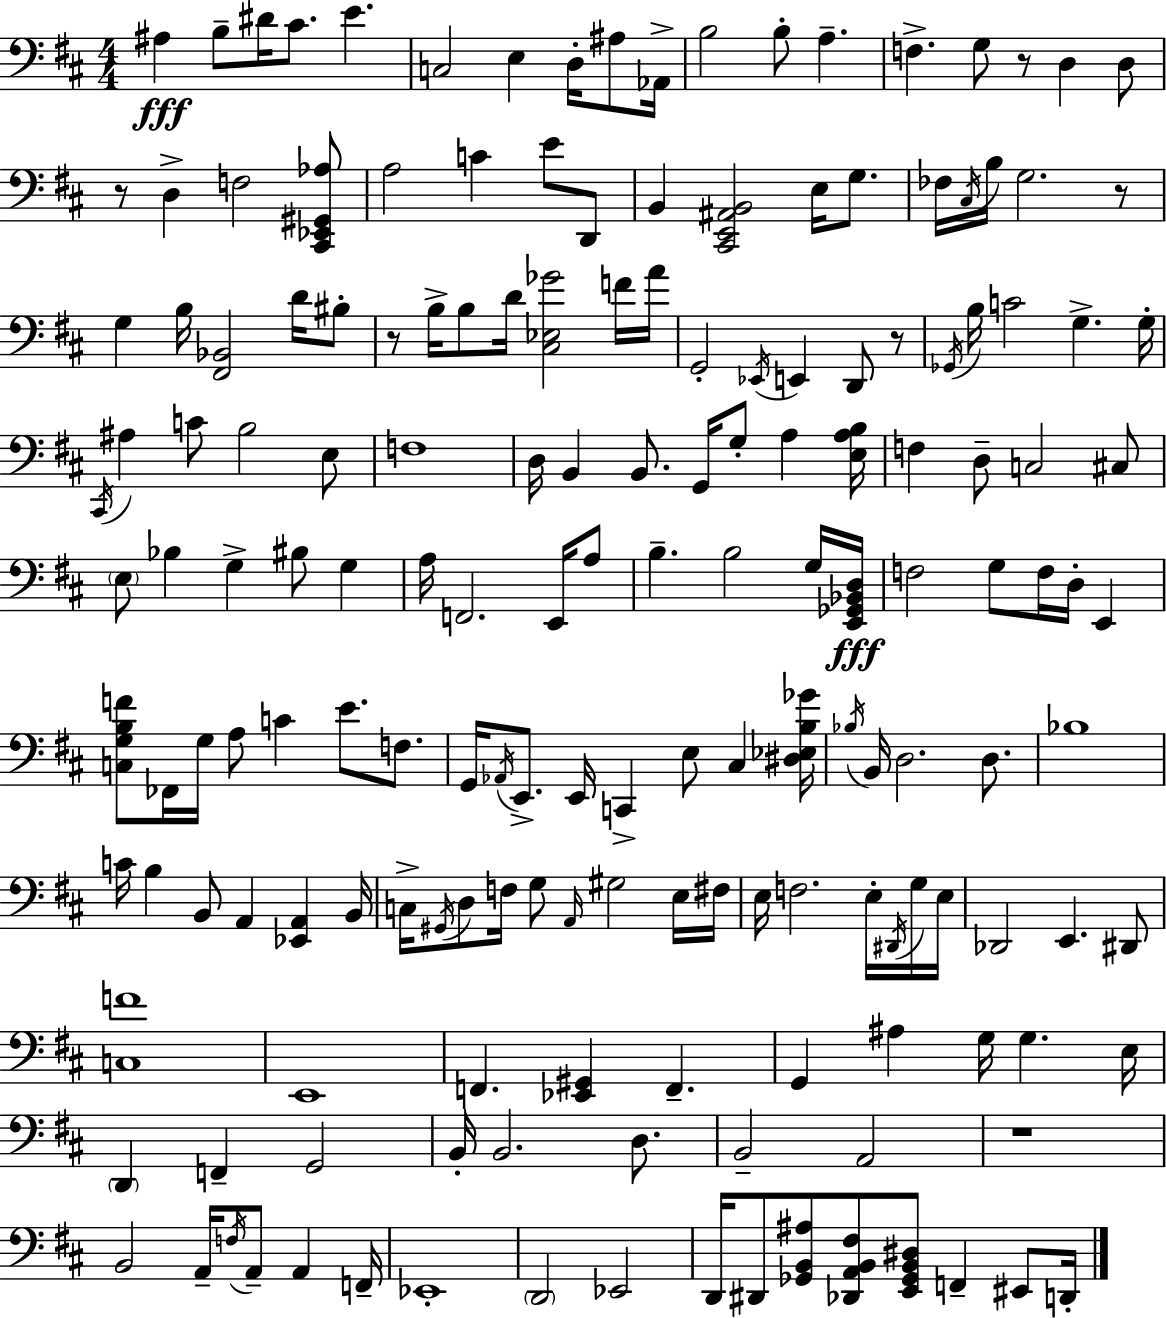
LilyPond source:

{
  \clef bass
  \numericTimeSignature
  \time 4/4
  \key d \major
  ais4\fff b8-- dis'16 cis'8. e'4. | c2 e4 d16-. ais8 aes,16-> | b2 b8-. a4.-- | f4.-> g8 r8 d4 d8 | \break r8 d4-> f2 <cis, ees, gis, aes>8 | a2 c'4 e'8 d,8 | b,4 <cis, e, ais, b,>2 e16 g8. | fes16 \acciaccatura { cis16 } b16 g2. r8 | \break g4 b16 <fis, bes,>2 d'16 bis8-. | r8 b16-> b8 d'16 <cis ees ges'>2 f'16 a'16 | g,2-. \acciaccatura { ees,16 } e,4 d,8 r8 | \acciaccatura { ges,16 } b16 c'2 g4.-> g16-. | \break \acciaccatura { cis,16 } ais4 c'8 b2 e8 | f1 | d16 b,4 b,8. g,16 g8-. a4 <e a b>16 | f4 d8-- c2 cis8 | \break \parenthesize e8 bes4 g4-> bis8 g4 | a16 f,2. e,16 a8 | b4.-- b2 g16 <e, ges, bes, d>16\fff | f2 g8 f16 d16-. e,4 | \break <c g b f'>8 fes,16 g16 a8 c'4 e'8. f8. | g,16 \acciaccatura { aes,16 } e,8.-> e,16 c,4-> e8 cis4 <dis ees b ges'>16 | \acciaccatura { bes16 } b,16 d2. d8. | bes1 | \break c'16 b4 b,8 a,4 <ees, a,>4 b,16 | c16-> \acciaccatura { gis,16 } d8 f16 g8 \grace { a,16 } gis2 e16 fis16 | e16 f2. e16-. \acciaccatura { dis,16 } g16 e16 | des,2 e,4. dis,8 | \break <c f'>1 | e,1 | f,4. <ees, gis,>4 f,4.-- | g,4 ais4 g16 g4. e16 | \break \parenthesize d,4 f,4-- g,2 | b,16-. b,2. d8. | b,2-- a,2 | r1 | \break b,2 a,16-- \acciaccatura { f16 } a,8-- a,4 f,16-- | ees,1-. | \parenthesize d,2 ees,2 | d,16 dis,8 <ges, b, ais>8 <des, a, b, fis>8 <e, ges, b, dis>8 f,4-- eis,8 d,16-. | \break \bar "|."
}